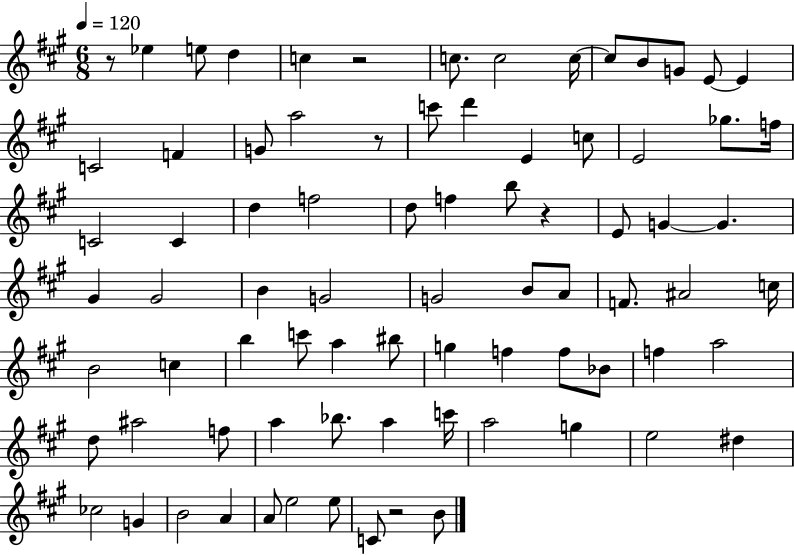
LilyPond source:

{
  \clef treble
  \numericTimeSignature
  \time 6/8
  \key a \major
  \tempo 4 = 120
  r8 ees''4 e''8 d''4 | c''4 r2 | c''8. c''2 c''16~ | c''8 b'8 g'8 e'8~ e'4 | \break c'2 f'4 | g'8 a''2 r8 | c'''8 d'''4 e'4 c''8 | e'2 ges''8. f''16 | \break c'2 c'4 | d''4 f''2 | d''8 f''4 b''8 r4 | e'8 g'4~ g'4. | \break gis'4 gis'2 | b'4 g'2 | g'2 b'8 a'8 | f'8. ais'2 c''16 | \break b'2 c''4 | b''4 c'''8 a''4 bis''8 | g''4 f''4 f''8 bes'8 | f''4 a''2 | \break d''8 ais''2 f''8 | a''4 bes''8. a''4 c'''16 | a''2 g''4 | e''2 dis''4 | \break ces''2 g'4 | b'2 a'4 | a'8 e''2 e''8 | c'8 r2 b'8 | \break \bar "|."
}